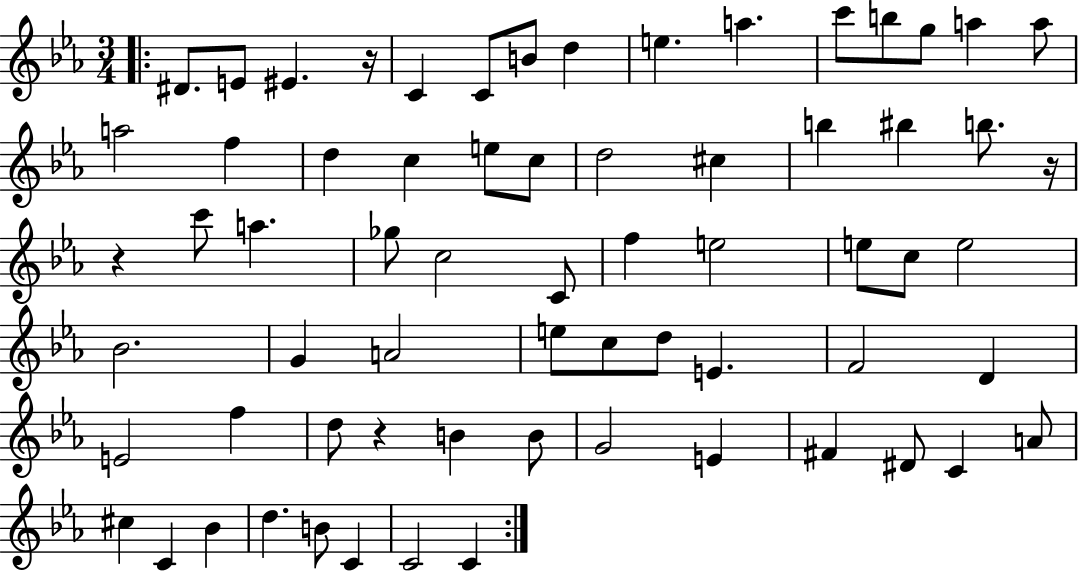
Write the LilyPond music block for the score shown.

{
  \clef treble
  \numericTimeSignature
  \time 3/4
  \key ees \major
  \repeat volta 2 { \bar ".|:" dis'8. e'8 eis'4. r16 | c'4 c'8 b'8 d''4 | e''4. a''4. | c'''8 b''8 g''8 a''4 a''8 | \break a''2 f''4 | d''4 c''4 e''8 c''8 | d''2 cis''4 | b''4 bis''4 b''8. r16 | \break r4 c'''8 a''4. | ges''8 c''2 c'8 | f''4 e''2 | e''8 c''8 e''2 | \break bes'2. | g'4 a'2 | e''8 c''8 d''8 e'4. | f'2 d'4 | \break e'2 f''4 | d''8 r4 b'4 b'8 | g'2 e'4 | fis'4 dis'8 c'4 a'8 | \break cis''4 c'4 bes'4 | d''4. b'8 c'4 | c'2 c'4 | }
}